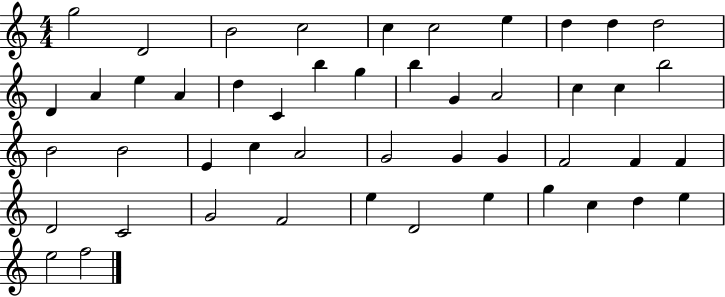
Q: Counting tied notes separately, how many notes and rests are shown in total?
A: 48